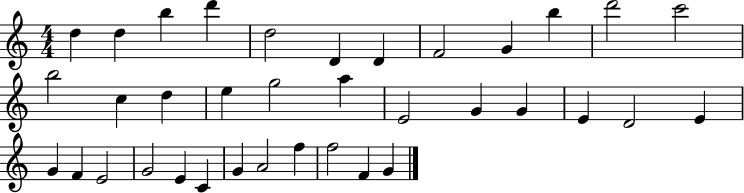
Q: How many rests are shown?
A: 0